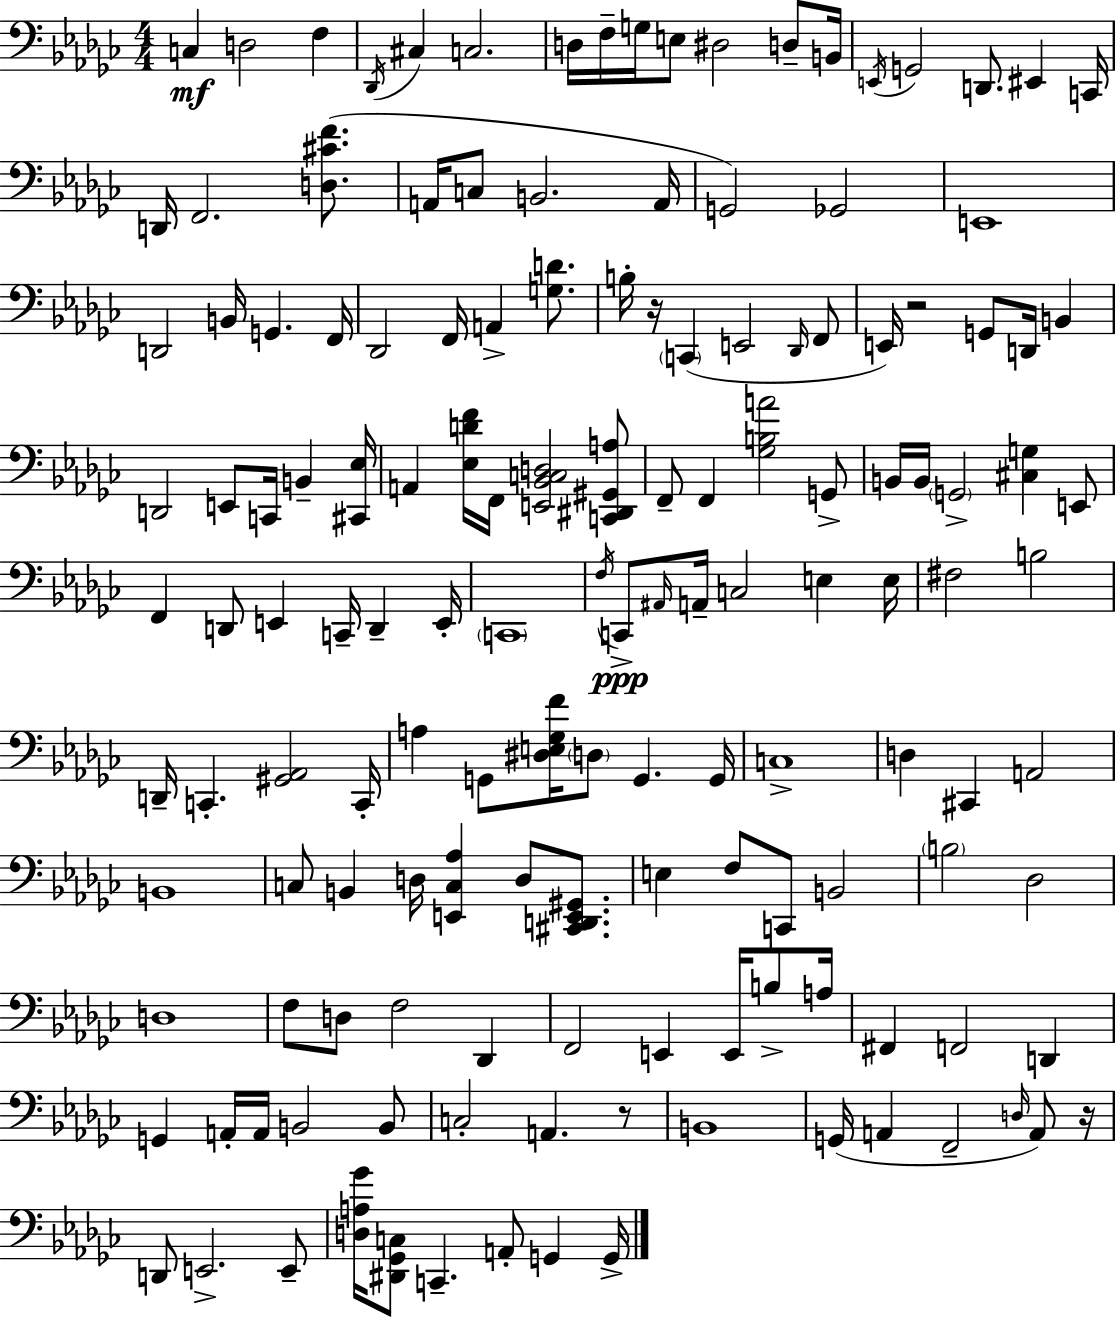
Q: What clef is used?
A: bass